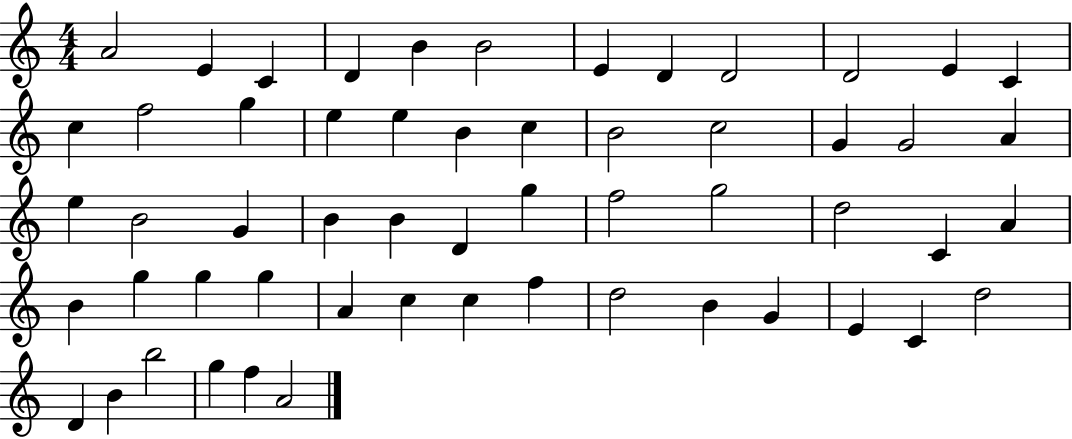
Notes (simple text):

A4/h E4/q C4/q D4/q B4/q B4/h E4/q D4/q D4/h D4/h E4/q C4/q C5/q F5/h G5/q E5/q E5/q B4/q C5/q B4/h C5/h G4/q G4/h A4/q E5/q B4/h G4/q B4/q B4/q D4/q G5/q F5/h G5/h D5/h C4/q A4/q B4/q G5/q G5/q G5/q A4/q C5/q C5/q F5/q D5/h B4/q G4/q E4/q C4/q D5/h D4/q B4/q B5/h G5/q F5/q A4/h